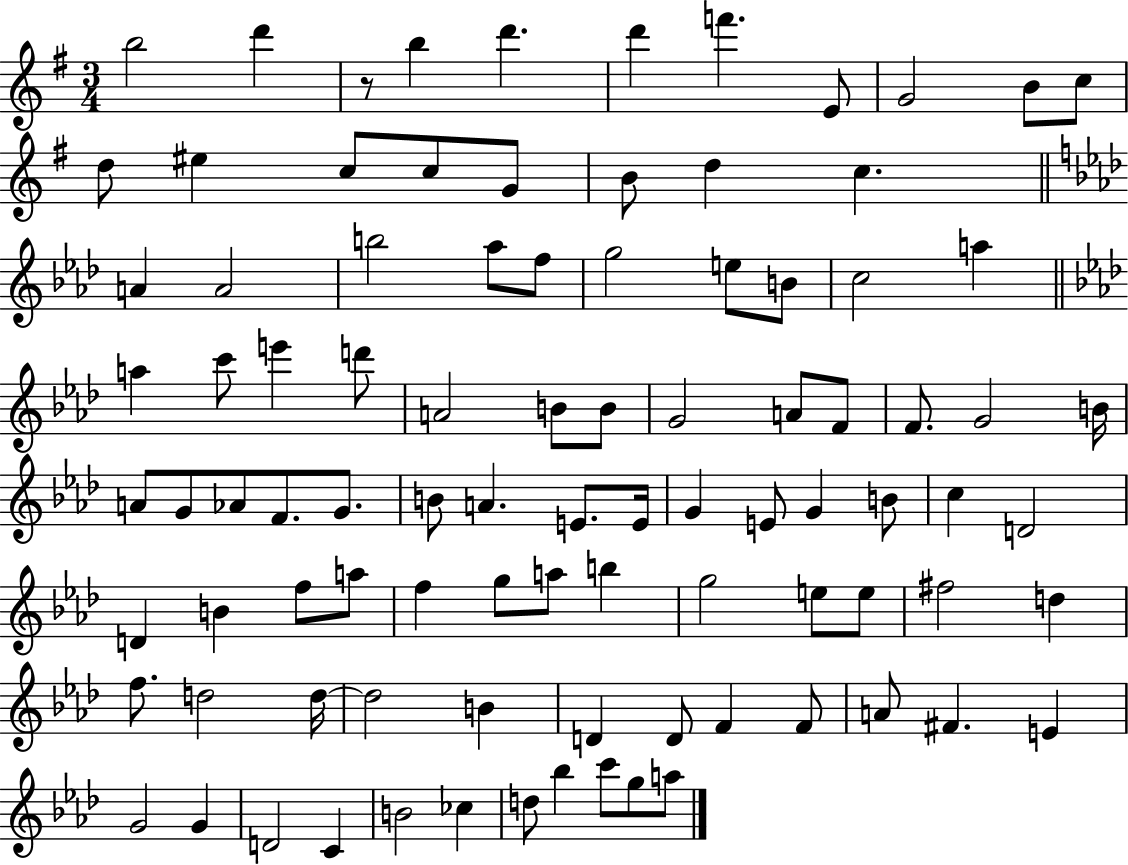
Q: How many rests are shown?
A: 1